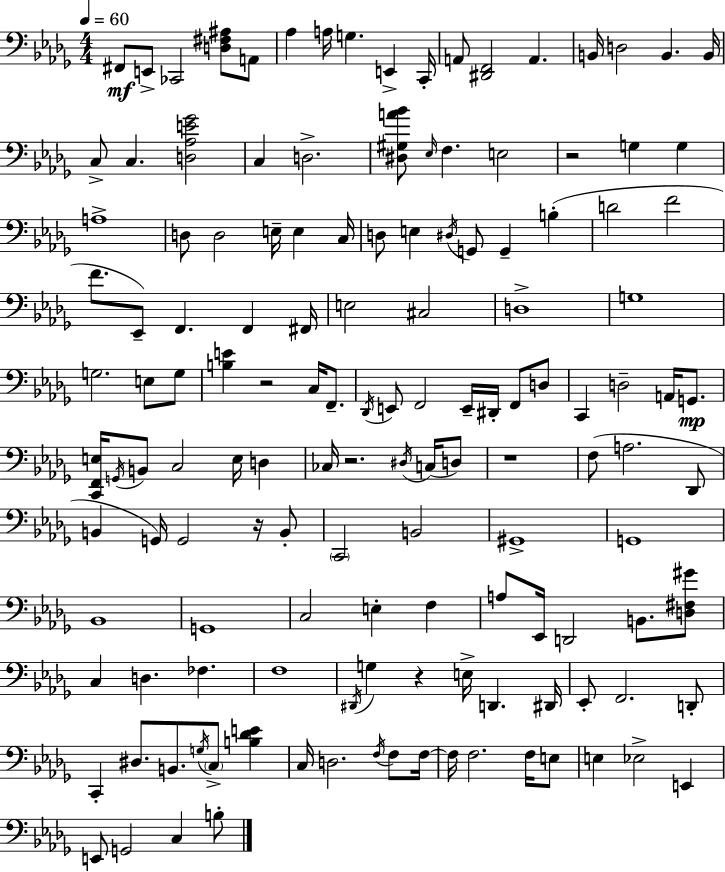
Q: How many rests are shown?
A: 6